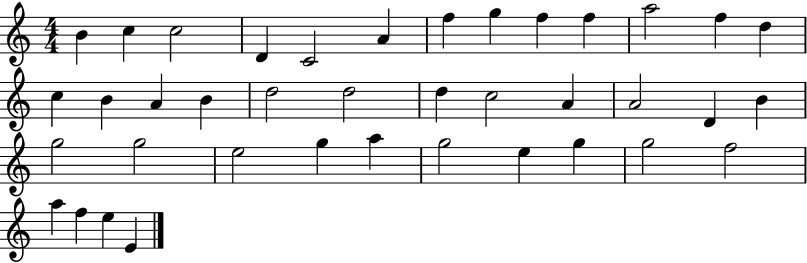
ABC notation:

X:1
T:
M:4/4
L:1/8
K:C
B2 c2 c4 | D2 C4 A2 | f2 g2 f2 f2 | a4 f2 d2 |
c2 B2 A2 B2 | d4 d4 | d2 c4 A2 | A4 D2 B2 |
g4 g4 | e4 g2 a2 | g4 e2 g2 | g4 f4 |
a2 f2 e2 E2 |]